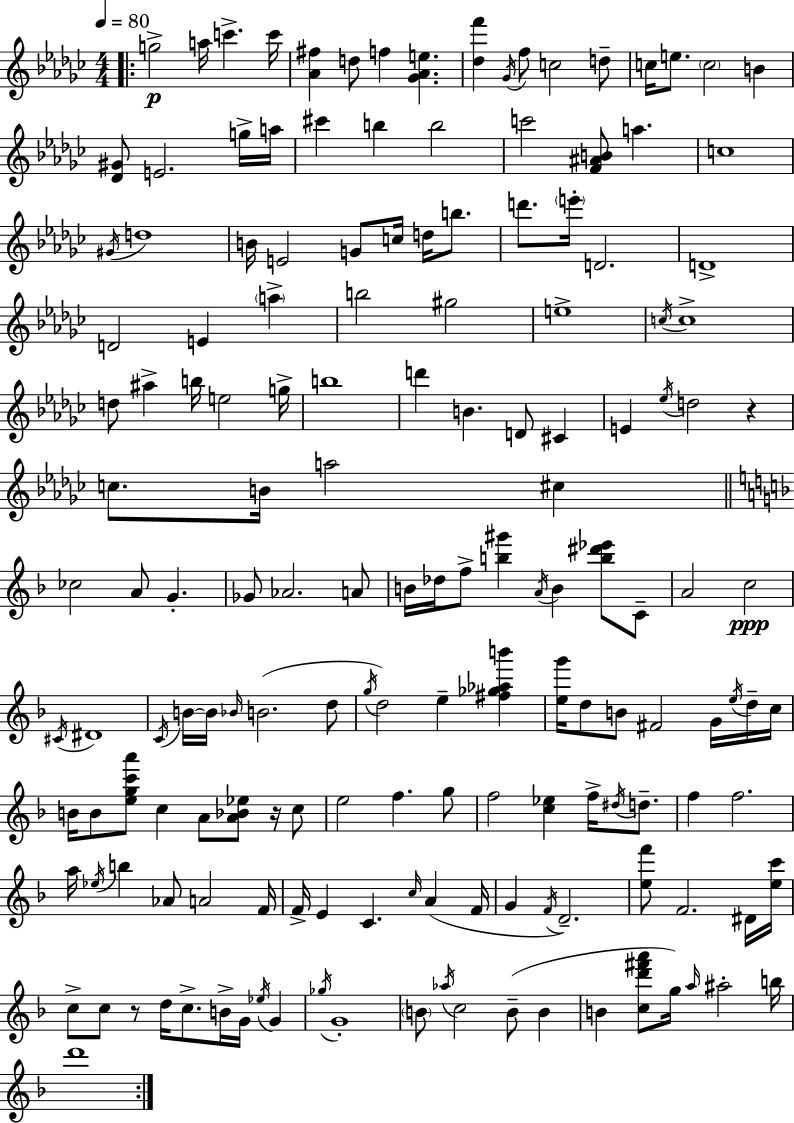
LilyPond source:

{
  \clef treble
  \numericTimeSignature
  \time 4/4
  \key ees \minor
  \tempo 4 = 80
  \repeat volta 2 { \bar ".|:" g''2->\p a''16 c'''4.-> c'''16 | <aes' fis''>4 d''8 f''4 <ges' aes' e''>4. | <des'' f'''>4 \acciaccatura { ges'16 } f''8 c''2 d''8-- | c''16 e''8. \parenthesize c''2 b'4 | \break <des' gis'>8 e'2. g''16-> a''16 | cis'''4 b''4 b''2 | c'''2 <f' ais' b'>8 a''4. | c''1 | \break \acciaccatura { gis'16 } d''1 | b'16 e'2 g'8 c''16 d''16 b''8. | d'''8. \parenthesize e'''16-. d'2. | d'1-> | \break d'2 e'4 \parenthesize a''4-> | b''2 gis''2 | e''1-> | \acciaccatura { c''16 } c''1-> | \break d''8 ais''4-> b''16 e''2 g''16-> | b''1 | d'''4 b'4. d'8 cis'4 | e'4 \acciaccatura { ees''16 } d''2 r4 | \break c''8. b'16 a''2 cis''4 | \bar "||" \break \key d \minor ces''2 a'8 g'4.-. | ges'8 aes'2. a'8 | b'16 des''16 f''8-> <b'' gis'''>4 \acciaccatura { a'16 } b'4 <b'' dis''' ees'''>8 c'8-- | a'2 c''2\ppp | \break \acciaccatura { cis'16 } dis'1 | \acciaccatura { c'16 } b'16~ b'16 \grace { bes'16 } b'2.( d''8 | \acciaccatura { g''16 }) d''2 e''4-- <fis'' ges'' aes'' b'''>4 | <e'' g'''>16 d''8 b'8 fis'2 g'16 \acciaccatura { e''16 } d''16-- c''16 | \break b'16 b'8 <e'' g'' c''' a'''>8 c''4 a'8 <a' bes' ees''>8 r16 c''8 | e''2 f''4. g''8 | f''2 <c'' ees''>4 f''16-> \acciaccatura { dis''16 } d''8.-- | f''4 f''2. | \break a''16 \acciaccatura { ees''16 } b''4 aes'8 a'2 f'16 | f'16-> e'4 c'4. \grace { c''16 } a'4( f'16 | g'4 \acciaccatura { f'16 }) d'2.-- | <e'' f'''>8 f'2. dis'16 <e'' c'''>16 | \break c''8-> c''8 r8 d''16 c''8.-> b'16-> g'16 \acciaccatura { ees''16 } g'4 | \acciaccatura { ges''16 } g'1-. | \parenthesize b'8 \acciaccatura { aes''16 } c''2 b'8--( b'4 | b'4 <c'' d''' fis''' a'''>8 g''16) \grace { a''16 } ais''2-. b''16 | \break d'''1 | }
}